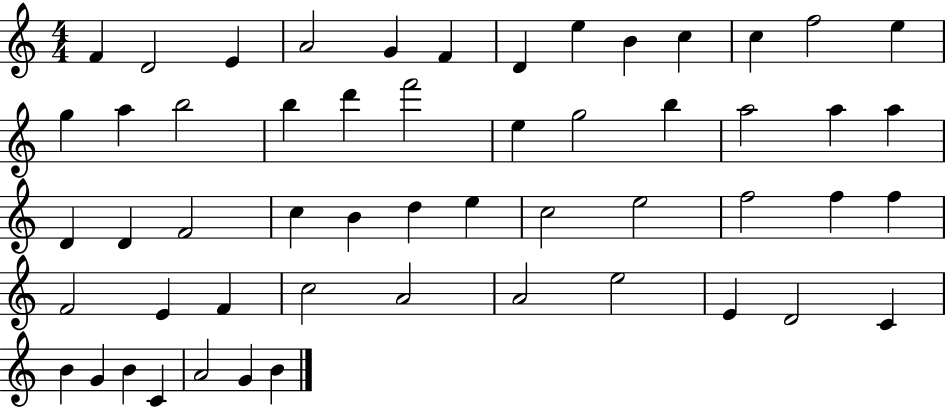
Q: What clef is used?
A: treble